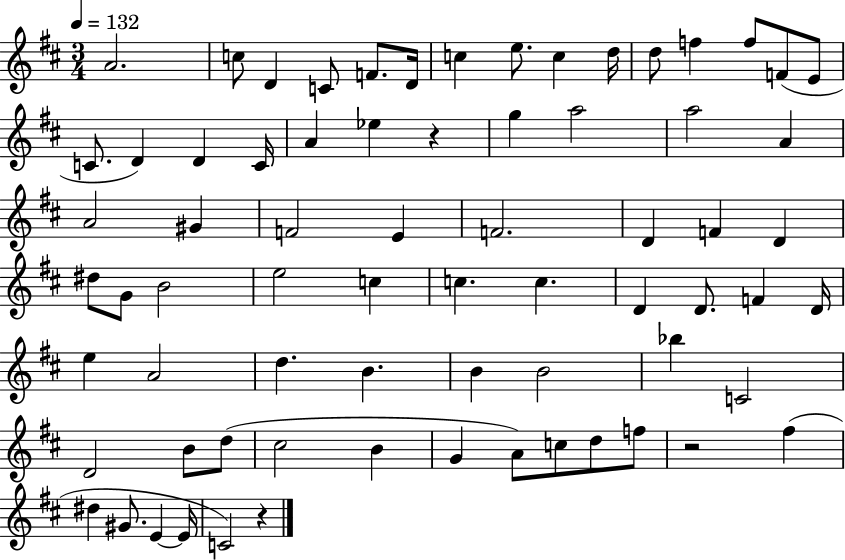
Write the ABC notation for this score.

X:1
T:
M:3/4
L:1/8
Q:1/4=132
K:D
A6 | =c D2 =C =F3/2 D/2 | =c2 e3/2 =c2 d/2 | d =f2 =f (=F E |
=C3/2 D2) D2 =C/2 | A2 _e2 z2 | g2 a4 | a4 A2 |
A4 ^G2 | =F4 E2 | =F6 | D2 =F2 D2 |
^d G B4 | e4 =c2 | =c3 =c3 | D2 D3/2 =F2 D/2 |
e2 A4 | d3 B3 | B2 B4 | _b2 =C4 |
D4 B (d | c4 B2 | G2 A) =c d =f | z4 (f2 |
^d2 ^G3/2 E2- E/2 | =C4) z2 |]